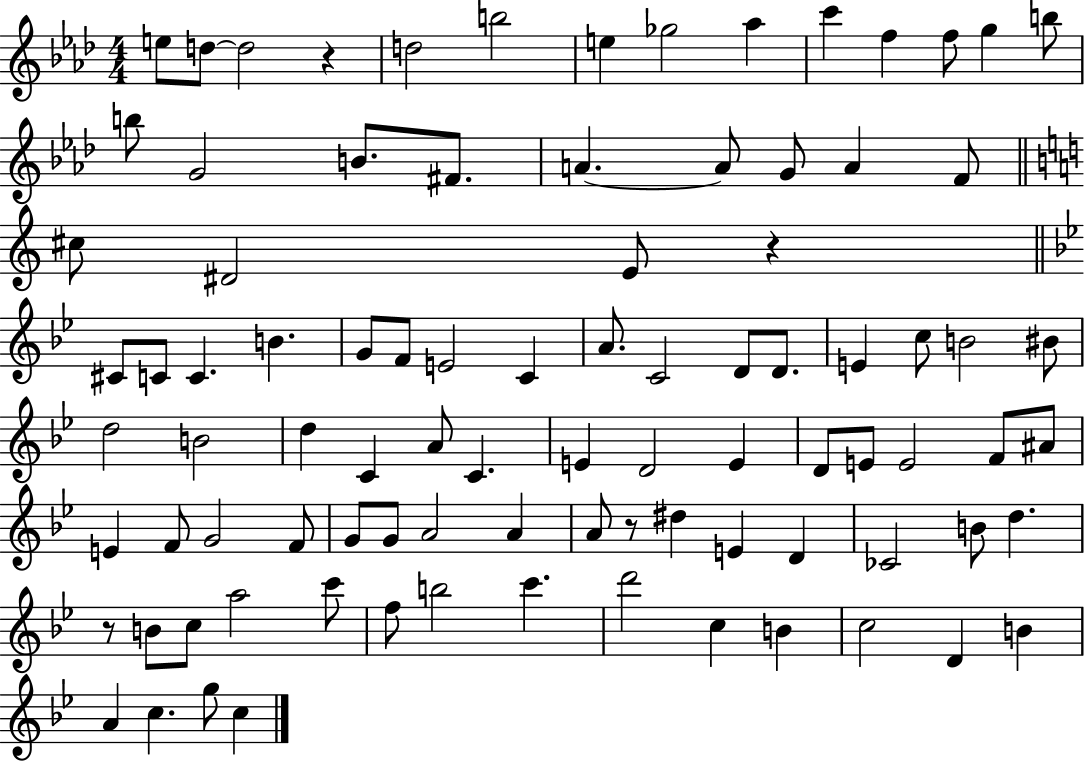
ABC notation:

X:1
T:
M:4/4
L:1/8
K:Ab
=e =d- =d4 z2 | =d4 =b4 | =e2 _g4 a2 | c'2 f2 f g2 =b |
=b G4 =B3/2 ^F3/2 | =A3- =A G =A2 F ||
K:C
^c ^D4 E z2 ||
K:Bb
^C =C =C3 =B3 | G F =E4 C2 | A3/2 C4 D D3/2 | =E2 c =B4 ^B |
d4 =B4 | d2 C2 A C3 | =E2 D4 =E2 | D =E =E4 F ^A |
=E2 F G4 F | G G A4 A2 | A z ^d2 =E2 =D2 | _C4 =B d3 |
z =B c a4 c' | f =b4 c'3 | d'4 c2 =B2 | c4 D2 =B2 |
A2 c3 g c2 |]